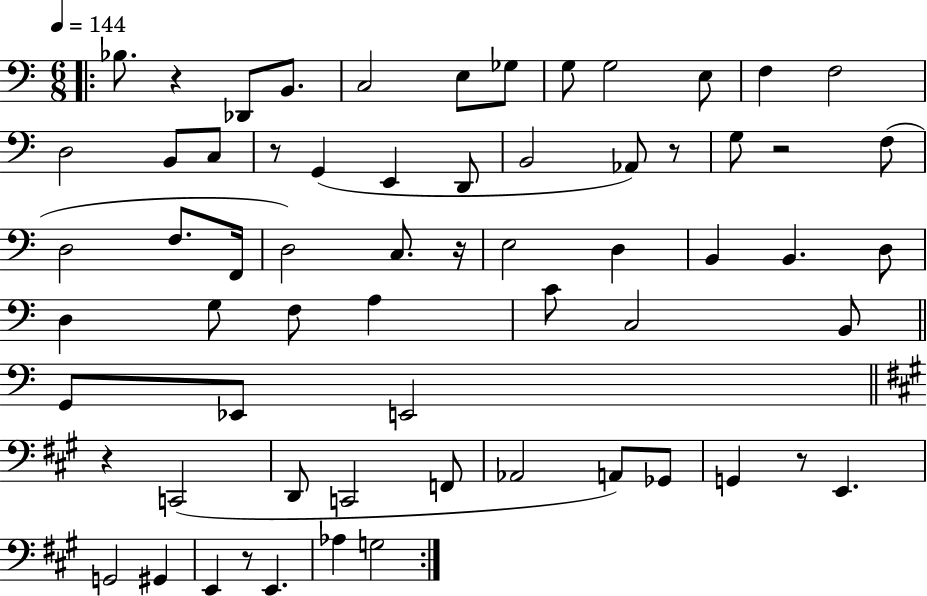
X:1
T:
M:6/8
L:1/8
Q:1/4=144
K:C clef=bass
|: _B,3/2 z2 _D,, =B,,3/2 | C,4 E, _G, | G, G,4 E, | F,2 F,4 |
D,4 B,, C, | z (G,,2 E,,2 D,, | B,,4 _A,,) z | G, z4 (F, |
D,4 F,3/2 F,,/2 | D,4) C,3/2 z/2 | E,4 D,2 | B,,2 B,,3 D, |
D,2 G, F, A,2 | C C,4 B,, ||
K:C clef=bass
G,, _E,, =E,,4 ||
K:A clef=bass
z2 (=C,,4 | D,, =C,,4 =F,, | _A,,4 =A,,) _G,, | =G,,2 z E,,3 |
=G,,4 ^G,,2 | E,,2 z E,,3 | _A,2 =G,4 :|